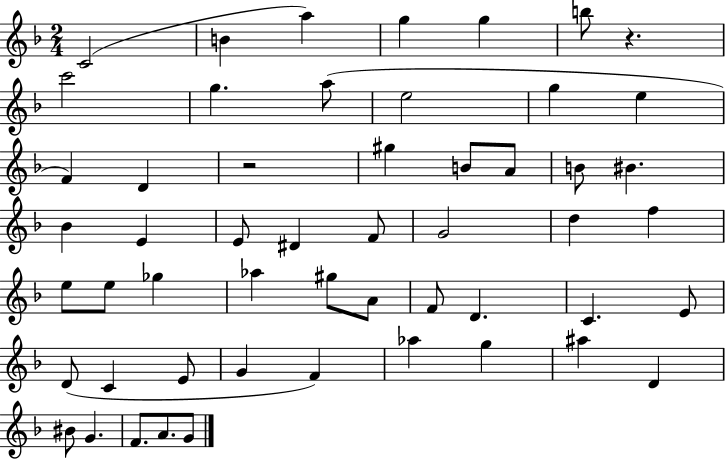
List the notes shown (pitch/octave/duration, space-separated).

C4/h B4/q A5/q G5/q G5/q B5/e R/q. C6/h G5/q. A5/e E5/h G5/q E5/q F4/q D4/q R/h G#5/q B4/e A4/e B4/e B#4/q. Bb4/q E4/q E4/e D#4/q F4/e G4/h D5/q F5/q E5/e E5/e Gb5/q Ab5/q G#5/e A4/e F4/e D4/q. C4/q. E4/e D4/e C4/q E4/e G4/q F4/q Ab5/q G5/q A#5/q D4/q B#4/e G4/q. F4/e. A4/e. G4/e